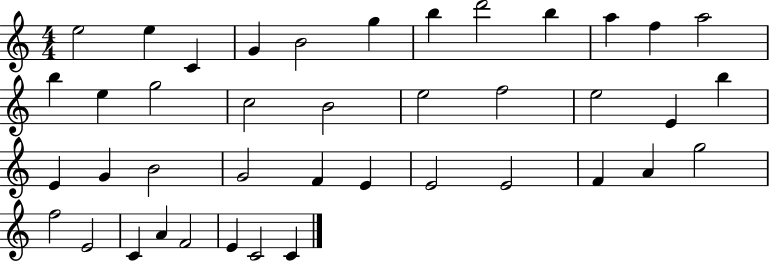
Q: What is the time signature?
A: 4/4